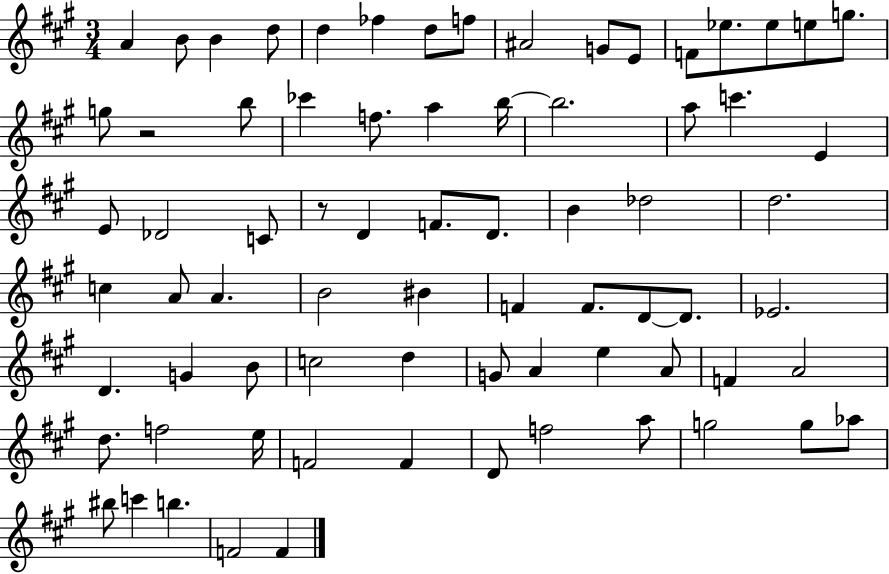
{
  \clef treble
  \numericTimeSignature
  \time 3/4
  \key a \major
  a'4 b'8 b'4 d''8 | d''4 fes''4 d''8 f''8 | ais'2 g'8 e'8 | f'8 ees''8. ees''8 e''8 g''8. | \break g''8 r2 b''8 | ces'''4 f''8. a''4 b''16~ | b''2. | a''8 c'''4. e'4 | \break e'8 des'2 c'8 | r8 d'4 f'8. d'8. | b'4 des''2 | d''2. | \break c''4 a'8 a'4. | b'2 bis'4 | f'4 f'8. d'8~ d'8. | ees'2. | \break d'4. g'4 b'8 | c''2 d''4 | g'8 a'4 e''4 a'8 | f'4 a'2 | \break d''8. f''2 e''16 | f'2 f'4 | d'8 f''2 a''8 | g''2 g''8 aes''8 | \break bis''8 c'''4 b''4. | f'2 f'4 | \bar "|."
}